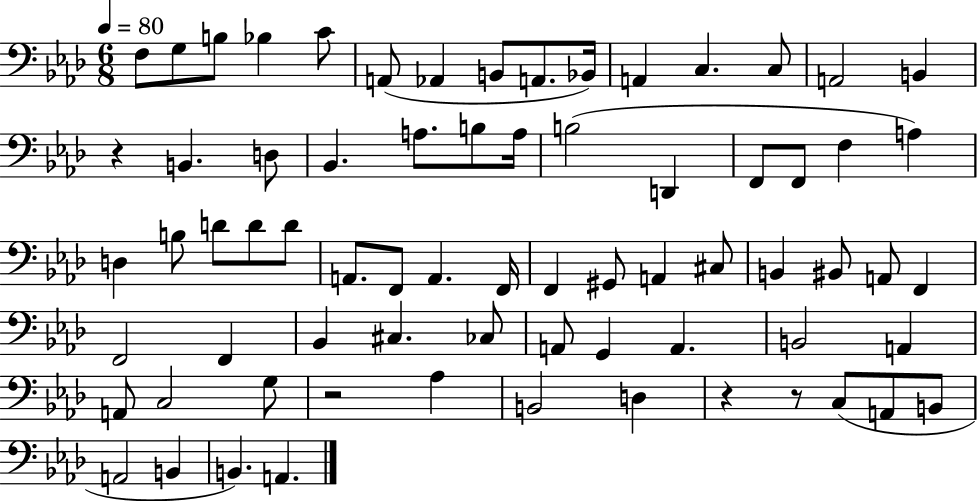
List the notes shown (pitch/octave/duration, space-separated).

F3/e G3/e B3/e Bb3/q C4/e A2/e Ab2/q B2/e A2/e. Bb2/s A2/q C3/q. C3/e A2/h B2/q R/q B2/q. D3/e Bb2/q. A3/e. B3/e A3/s B3/h D2/q F2/e F2/e F3/q A3/q D3/q B3/e D4/e D4/e D4/e A2/e. F2/e A2/q. F2/s F2/q G#2/e A2/q C#3/e B2/q B#2/e A2/e F2/q F2/h F2/q Bb2/q C#3/q. Cb3/e A2/e G2/q A2/q. B2/h A2/q A2/e C3/h G3/e R/h Ab3/q B2/h D3/q R/q R/e C3/e A2/e B2/e A2/h B2/q B2/q. A2/q.